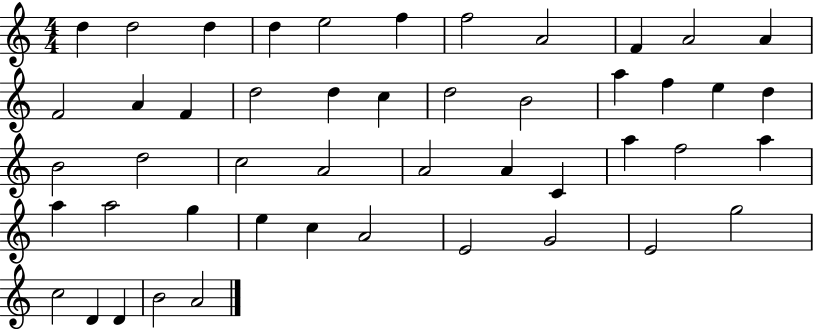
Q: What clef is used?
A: treble